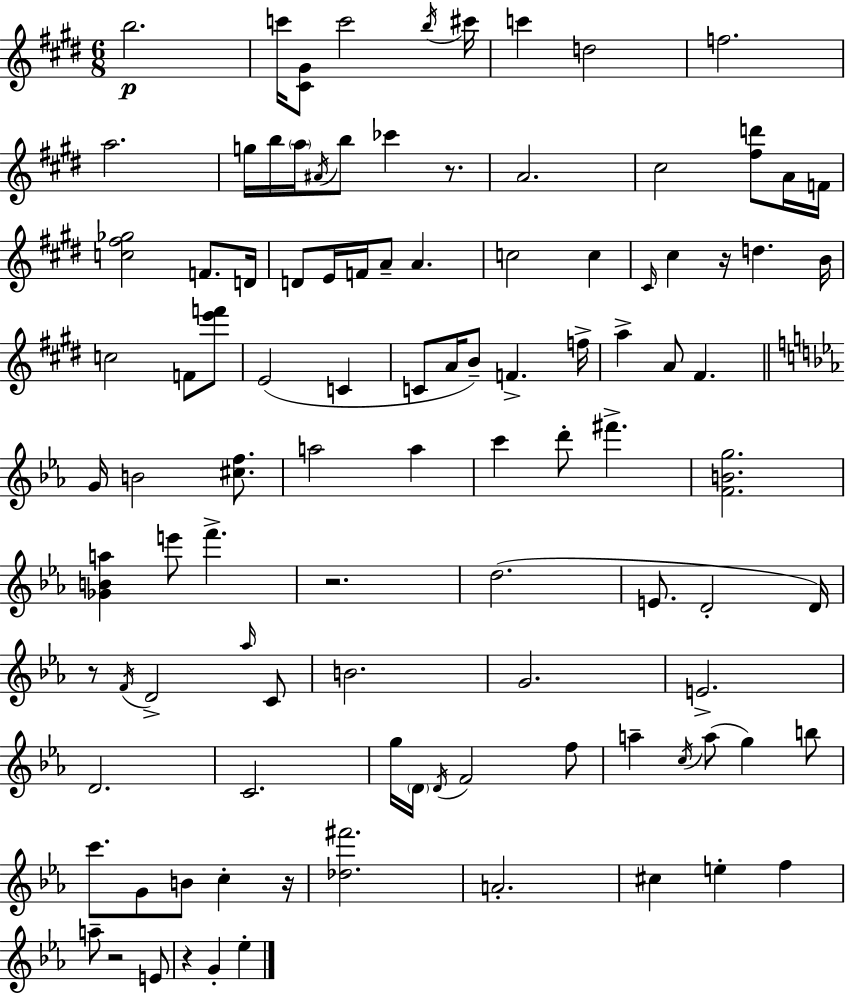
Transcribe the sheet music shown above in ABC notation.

X:1
T:
M:6/8
L:1/8
K:E
!p!b6 | =c'/2 [^CG] =c'4 {/b/2} ^c'/2 | =c'2 =d4 | =f6 |
a6 | =g/2 b/2 a/2 {/^A/2} b _c'2 z3/2 | A6 | c4 [f=d'] A/2 =F/2 |
[=cf_g]4 =F3/2 =D/2 | =D E/2 =F/2 !tenuto!A A3 | =c4 =c2 | {C/2} c2 z/2 =d3 B/2 |
=c4 =F [e'=f'] | (E4 =C2 | =C A/2 !tenuto!B) !accent!=F3 !accent!=f/2 | !accent!a2 A F3 ||
K:Eb
G/2 =B4 [^cf]3/2 | =a4 =a2 | c'2 .d' !accent!^f'3 | [F=Bg]6 |
[_G=B=a]2 =e' !accent!f'3 | z6 | (d6 | =E3/2 .D4 D/2) |
z {/F/2} !accent!D4 {a/2} C | =B6 | G6 | !accent!=E6 |
D6 | C6 | g/2 D/2 {/D/2} F4 f | !tenuto!=a2 {/c/2} (=a g2) =b |
c'3/2 G =B .c2 z/2 | [_d^f']6 | .=A6 | ^c2 .=e2 f2 |
!tenuto!=a z4 =E | z2 .G2 .e2 |]